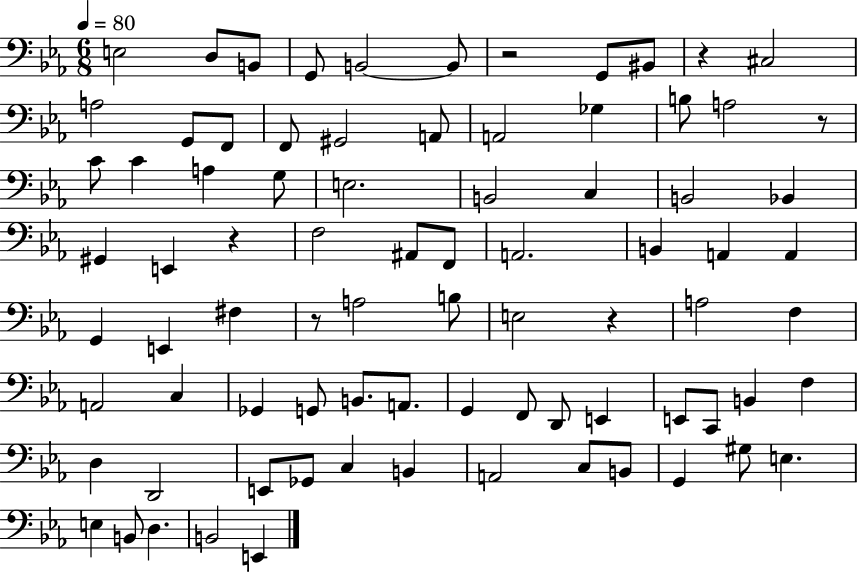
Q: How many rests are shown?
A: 6